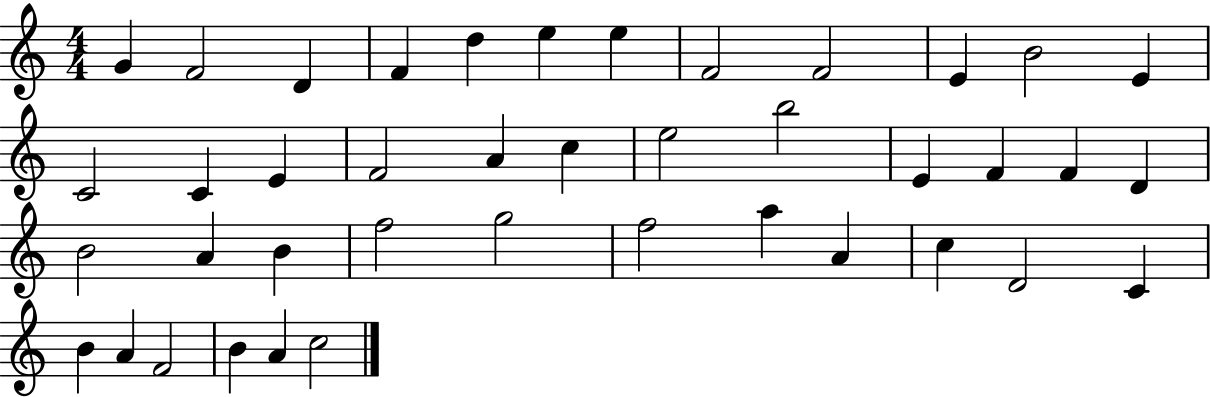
X:1
T:
M:4/4
L:1/8
K:C
G2 F4 D2 | F2 d2 e2 e2 | F4 F4 | E2 B4 E2 |
C4 C2 E2 | F4 A2 c2 | e4 b4 | E2 F2 F2 D2 |
B4 A2 B2 | f4 g4 | f4 a2 A2 | c2 D4 C2 |
B2 A2 F4 | B2 A2 c4 |]